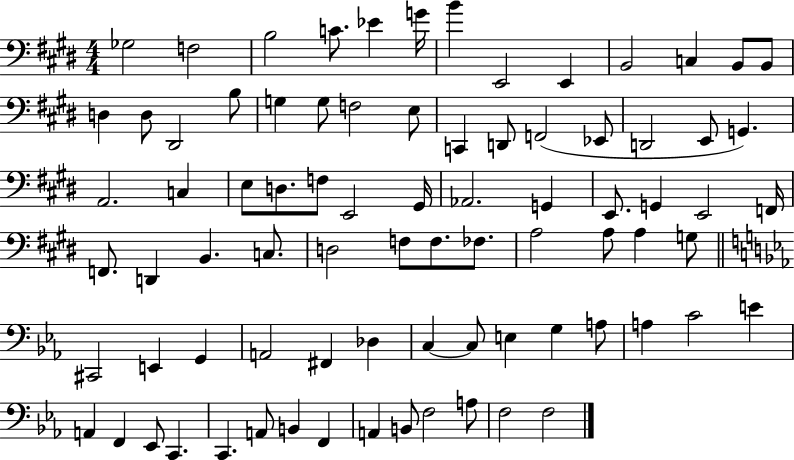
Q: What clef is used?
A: bass